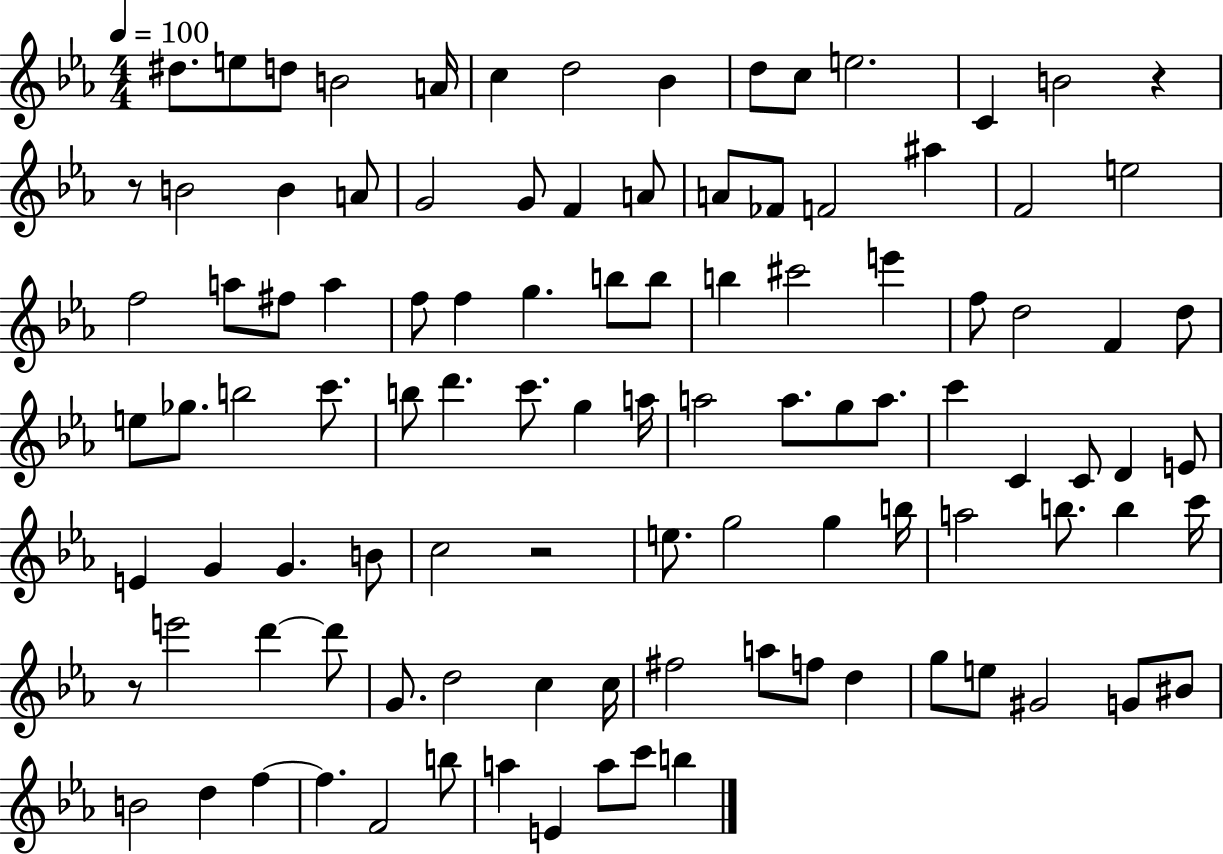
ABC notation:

X:1
T:
M:4/4
L:1/8
Q:1/4=100
K:Eb
^d3/2 =e =d =B4 =A/2 | c2 d4 B2 | d c =e6 | C2 =B4 z2 |
z =B4 =B2 =A | G4 G F2 =A | =A _F =F4 ^a2 | F4 =e4 |
f4 =a ^f =a2 | f f2 g3 =b =b | =b2 ^c'4 =e'2 | f d4 F2 d |
=e _g3/2 =b4 c'3/2 | =b d'3 c'3/2 g2 =a/2 | =a4 =a3/2 g =a3/2 | c'2 C2 C D2 =E |
=E2 G2 G3 =B | c4 z4 | =e3/2 g4 g2 =b/2 | =a4 =b3/2 =b2 c'/2 |
z =e'4 d'2- d' | G3/2 d4 c2 c/2 | ^f4 =a =f d2 | g =e ^G4 =G ^B |
=B4 d2 f2- | f3 F4 =b | =a2 =E2 =a c' =b2 |]